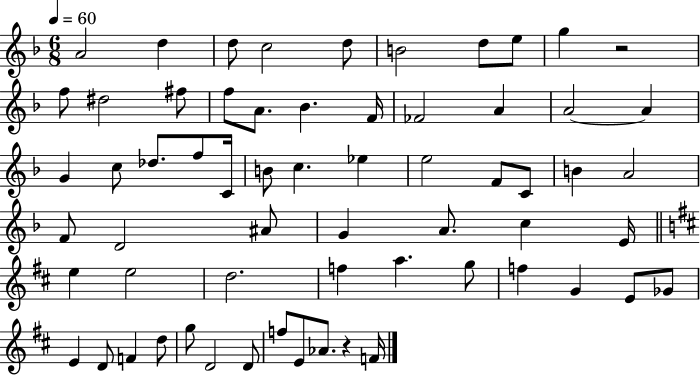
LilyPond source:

{
  \clef treble
  \numericTimeSignature
  \time 6/8
  \key f \major
  \tempo 4 = 60
  a'2 d''4 | d''8 c''2 d''8 | b'2 d''8 e''8 | g''4 r2 | \break f''8 dis''2 fis''8 | f''8 a'8. bes'4. f'16 | fes'2 a'4 | a'2~ a'4 | \break g'4 c''8 des''8. f''8 c'16 | b'8 c''4. ees''4 | e''2 f'8 c'8 | b'4 a'2 | \break f'8 d'2 ais'8 | g'4 a'8. c''4 e'16 | \bar "||" \break \key b \minor e''4 e''2 | d''2. | f''4 a''4. g''8 | f''4 g'4 e'8 ges'8 | \break e'4 d'8 f'4 d''8 | g''8 d'2 d'8 | f''8 e'8 aes'8. r4 f'16 | \bar "|."
}